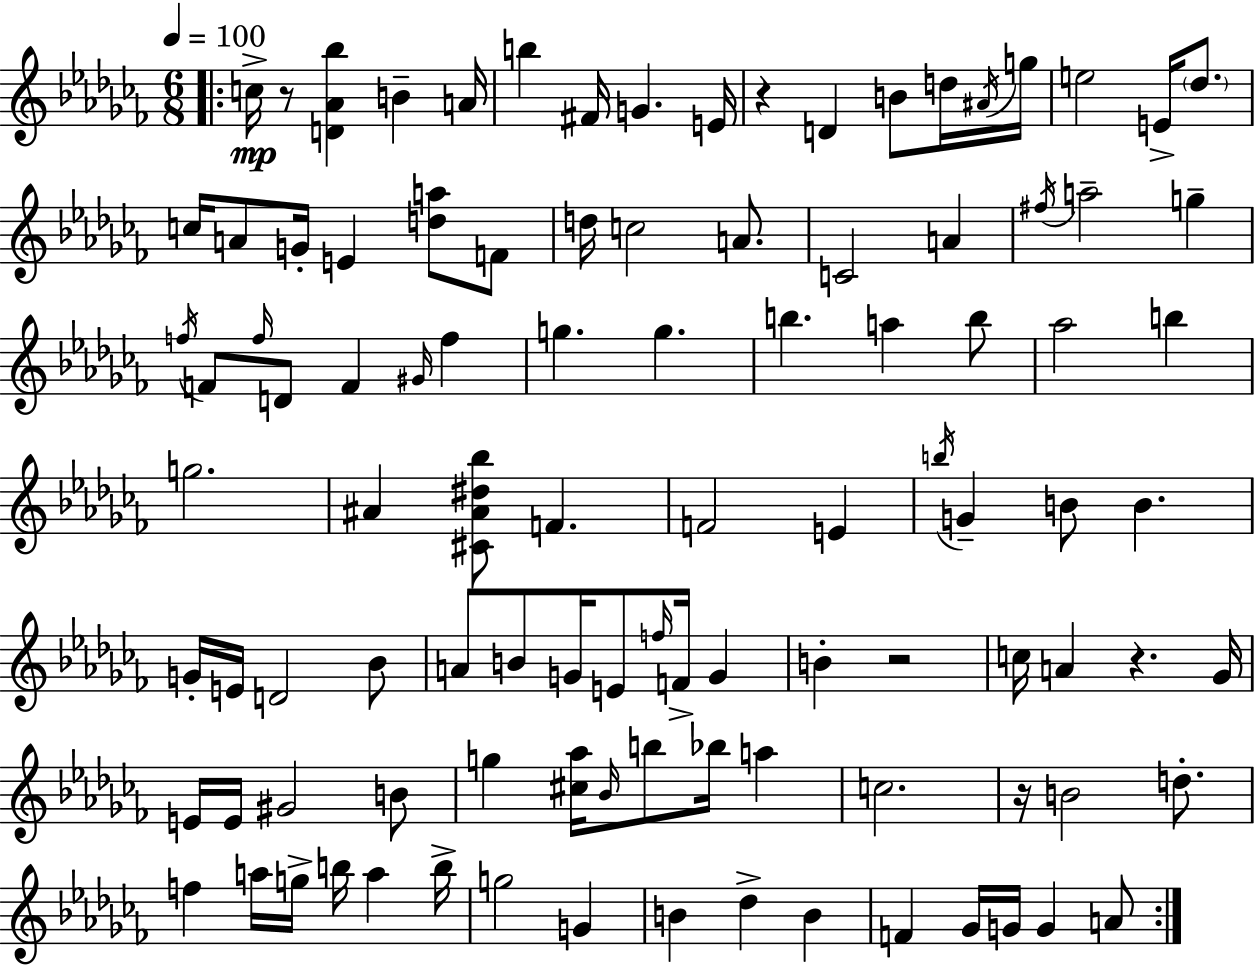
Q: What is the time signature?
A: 6/8